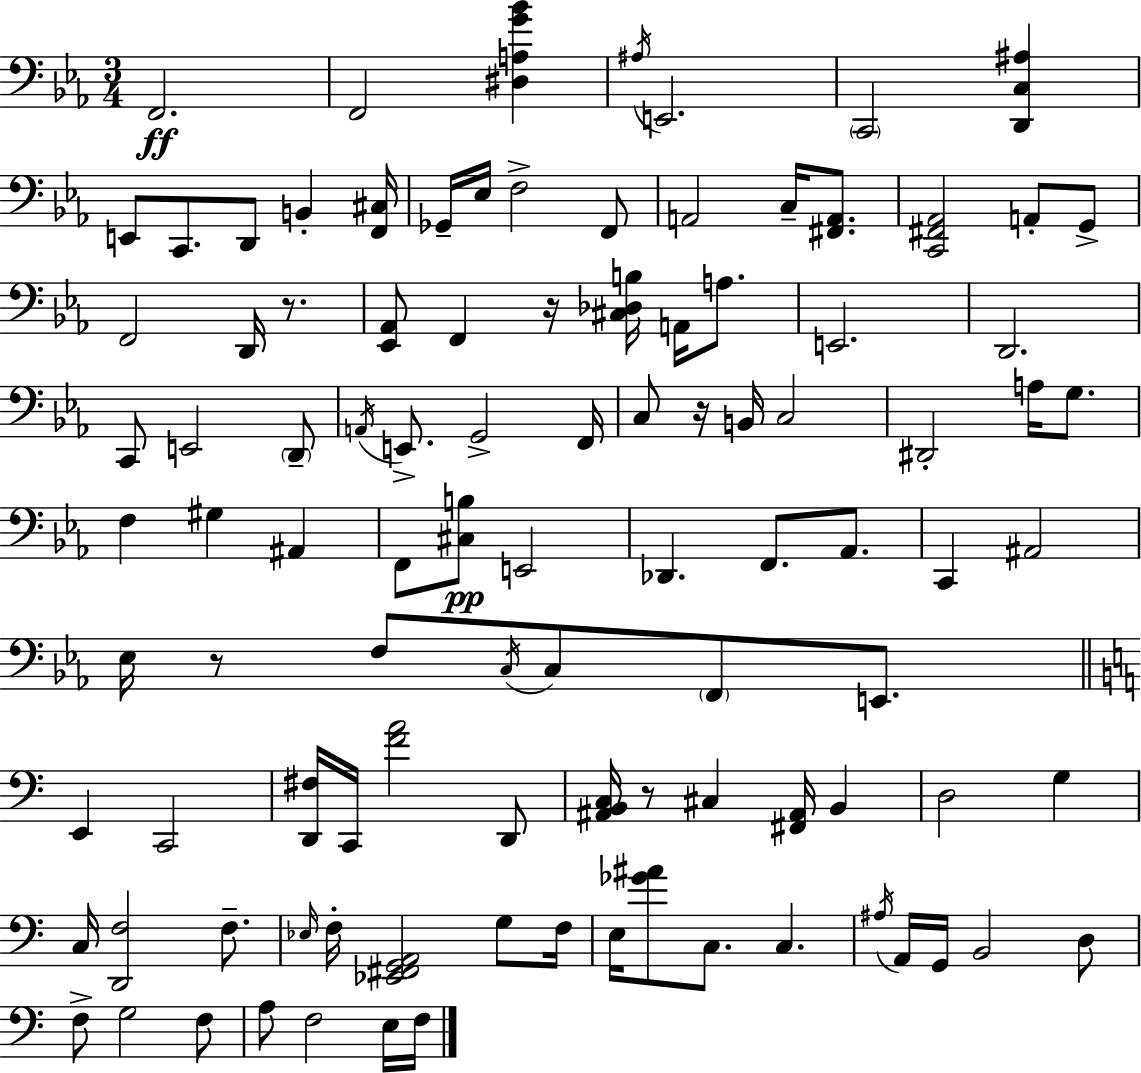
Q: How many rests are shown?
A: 5